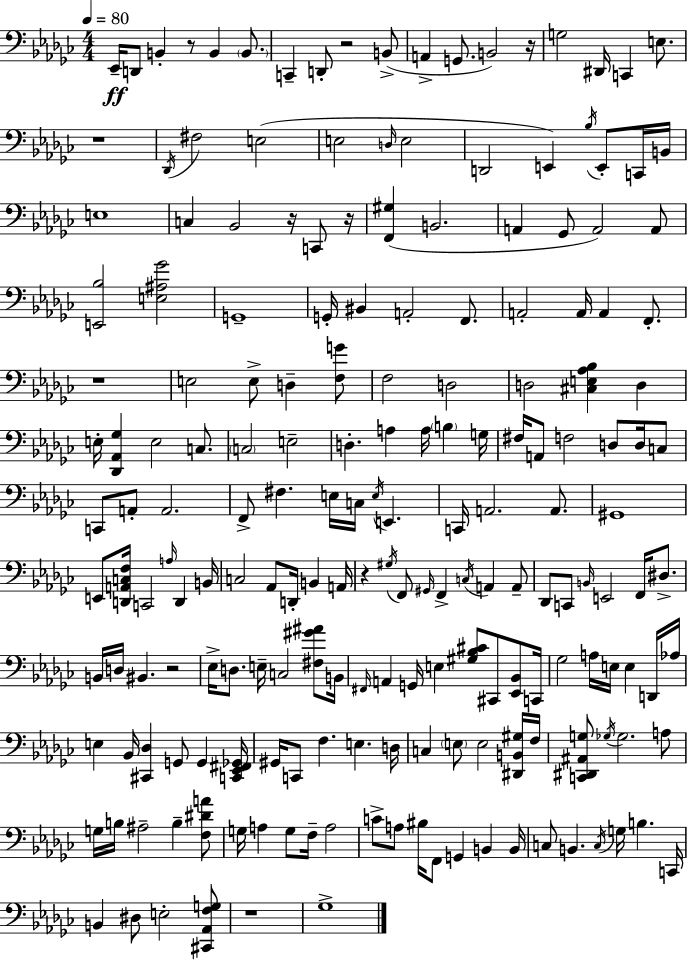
X:1
T:
M:4/4
L:1/8
Q:1/4=80
K:Ebm clef=bass
!ff!!tenuto!E,,/2 =D,, .=B,,2 z =B,,2 =B,,3/2 | !tenuto!=C,,2 .=D,, z4 (!accent!=B,, | !accent!=A,,2 =G,,3/2 =B,,4) z/2 | =G,4 ^D,,/2 =C,,2 =E,3/2 |
z8 | {/D,,/2} ^F,4 (=E,4 | =E,4 {=D,/2} =E,4 | =D,,4 =E,,2) {/B,/2} .=E,, =C,,/2 =B,,/2 |
=E,8 | =C,2 B,,4 z/2 =C,, z/2 | ([F,,^G,]2 =B,,6 | =A,,2 G,, =A,,4) =A,, |
[=E,,B,]4 [=E,^A,G]4 | !tenuto!=G,,8 | .=G,,/2 ^B,,2 .=A,,4 F,,3/2 | .=A,,4 =A,,/2 =A,,2 .F,,3/2 |
z8 | =E,4 !accent!=E, !tenuto!=D,2 [F,=G] | F,4 =D,4 | =D,4 [^C,=E,A,B,]2 =D,2 |
.=E,/2 [D,,A,,G,]2 =E,4 =C,3/2 | =C,4 !tenuto!=E,4 | .=D,3 =A,2 =A,/2 =B,2 =G,/2 | ^F,/2 =A,, =F,4 =D, =D,/2 =C, |
=C,, .=A,, =A,,6 | !accent!F,, ^F,3 =E,/2 =C,/2 {/=E,/2} =E,,3 | =C,,/2 =A,,6 =A,,3/2 | ^G,,8 |
=E,, [=D,,=A,,=C,F,]/2 =C,,4 {=A,/2} =D,,2 =B,,/2 | =C,4 A,, .=D,,/2 =B,,2 =A,,/2 | z2 {/^G,/2} F,, {^G,,/2} !accent!F,,2 {/=C,/2} =A,,2 !tenuto!=A,, | D,, =C,, {=B,,/2} =E,,4 F,,/2 !accent!^D,3/2 |
=B,,/2 =D,/2 ^B,,3 z4 | !accent!E,/2 =D,3/2 !tenuto!=E,/2 =C,4 [^F,^G^A] =B,,/2 | {^F,,/2} =A,,2 =G,,/2 =E,2 [^G,B,^C] ^C,, [_E,,B,,] =C,,/2 | G,4 =A,/2 =E,/2 =E,2 =D,,/2 _A,/2 |
=E,2 B,,/2 [^C,,D,]2 =G,, =G,,2 [=C,,_E,,^F,,_G,,]/2 | ^G,,/2 =C,, F,3 =E,3 =D,/2 | =C,2 =E, =E,4 [^D,,=B,,^G,]/2 F,/2 | [=C,,^D,,^A,,=G,] {/_G,/2} _G,6 =A, |
=G,/2 =B,/2 !tenuto!^A,4 !tenuto!=B,2 [F,^D=A] | =G,/2 =A,2 =G, !tenuto!F,/2 =A,4 | !accent!=C =A, ^B,/2 F,, =G,,2 =B,,2 =B,,/2 | =C, =B,,3 {/=C,/2} =G,/2 =B,3 =C,,/2 |
=B,,2 ^D, .=E,4 [^C,,A,,F,=G,] | z8 | !accent!G,8 |]